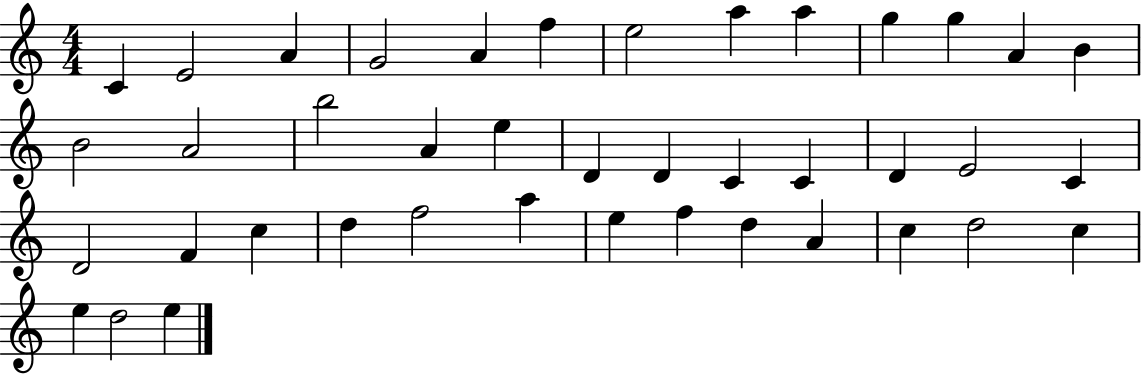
C4/q E4/h A4/q G4/h A4/q F5/q E5/h A5/q A5/q G5/q G5/q A4/q B4/q B4/h A4/h B5/h A4/q E5/q D4/q D4/q C4/q C4/q D4/q E4/h C4/q D4/h F4/q C5/q D5/q F5/h A5/q E5/q F5/q D5/q A4/q C5/q D5/h C5/q E5/q D5/h E5/q